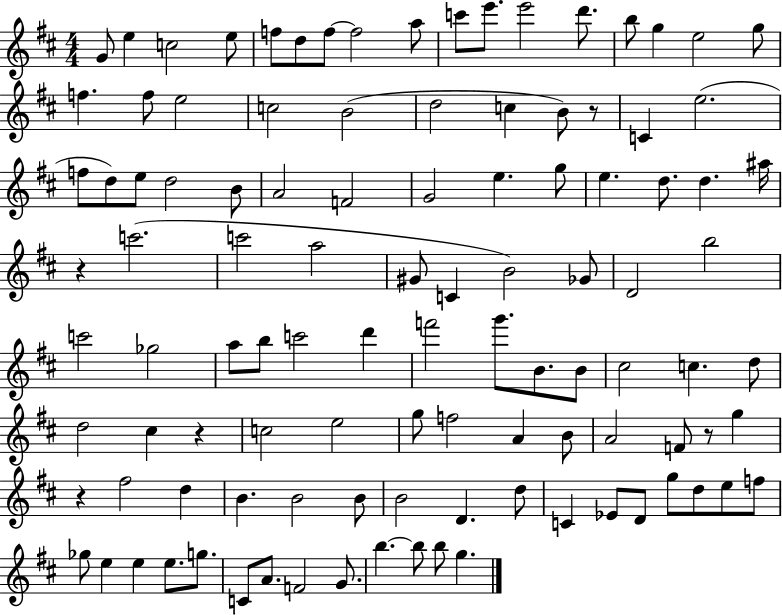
{
  \clef treble
  \numericTimeSignature
  \time 4/4
  \key d \major
  g'8 e''4 c''2 e''8 | f''8 d''8 f''8~ f''2 a''8 | c'''8 e'''8. e'''2 d'''8. | b''8 g''4 e''2 g''8 | \break f''4. f''8 e''2 | c''2 b'2( | d''2 c''4 b'8) r8 | c'4 e''2.( | \break f''8 d''8) e''8 d''2 b'8 | a'2 f'2 | g'2 e''4. g''8 | e''4. d''8. d''4. ais''16 | \break r4 c'''2.( | c'''2 a''2 | gis'8 c'4 b'2) ges'8 | d'2 b''2 | \break c'''2 ges''2 | a''8 b''8 c'''2 d'''4 | f'''2 g'''8. b'8. b'8 | cis''2 c''4. d''8 | \break d''2 cis''4 r4 | c''2 e''2 | g''8 f''2 a'4 b'8 | a'2 f'8 r8 g''4 | \break r4 fis''2 d''4 | b'4. b'2 b'8 | b'2 d'4. d''8 | c'4 ees'8 d'8 g''8 d''8 e''8 f''8 | \break ges''8 e''4 e''4 e''8. g''8. | c'8 a'8. f'2 g'8. | b''4.~ b''8 b''8 g''4. | \bar "|."
}